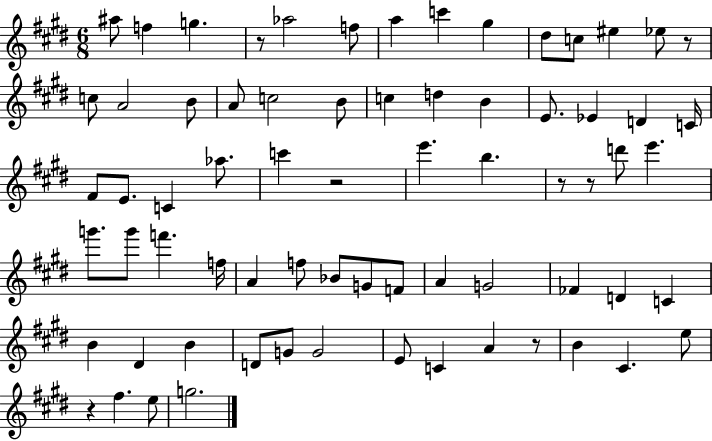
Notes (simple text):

A#5/e F5/q G5/q. R/e Ab5/h F5/e A5/q C6/q G#5/q D#5/e C5/e E#5/q Eb5/e R/e C5/e A4/h B4/e A4/e C5/h B4/e C5/q D5/q B4/q E4/e. Eb4/q D4/q C4/s F#4/e E4/e. C4/q Ab5/e. C6/q R/h E6/q. B5/q. R/e R/e D6/e E6/q. G6/e. G6/e F6/q. F5/s A4/q F5/e Bb4/e G4/e F4/e A4/q G4/h Fb4/q D4/q C4/q B4/q D#4/q B4/q D4/e G4/e G4/h E4/e C4/q A4/q R/e B4/q C#4/q. E5/e R/q F#5/q. E5/e G5/h.